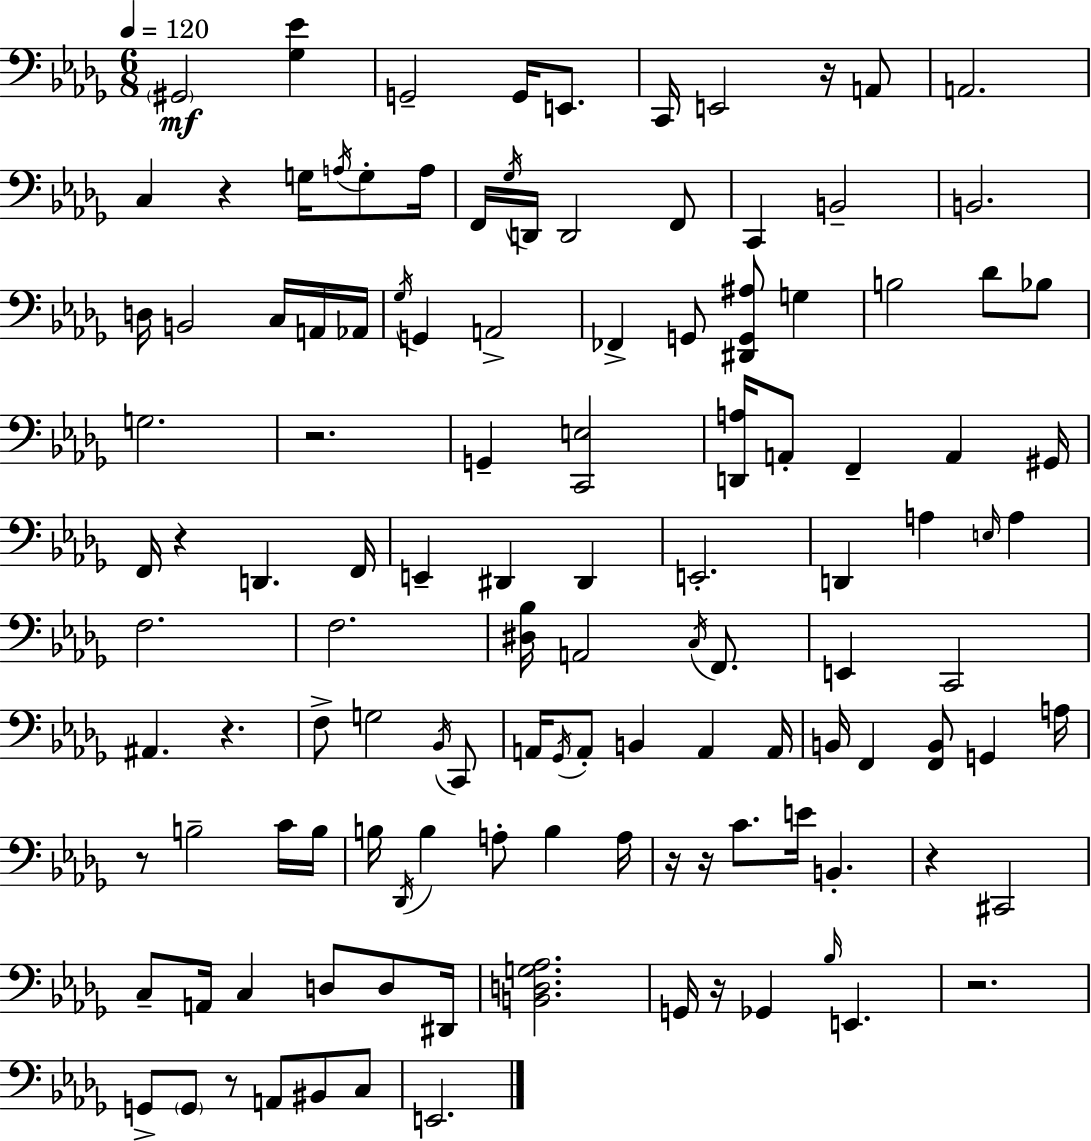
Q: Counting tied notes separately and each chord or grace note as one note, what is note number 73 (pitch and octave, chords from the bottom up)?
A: B2